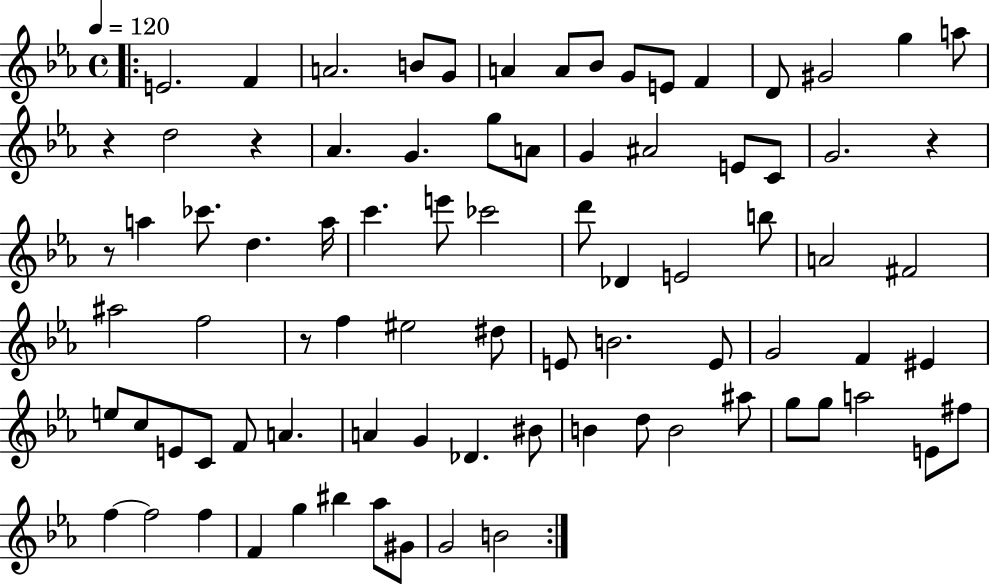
E4/h. F4/q A4/h. B4/e G4/e A4/q A4/e Bb4/e G4/e E4/e F4/q D4/e G#4/h G5/q A5/e R/q D5/h R/q Ab4/q. G4/q. G5/e A4/e G4/q A#4/h E4/e C4/e G4/h. R/q R/e A5/q Cb6/e. D5/q. A5/s C6/q. E6/e Cb6/h D6/e Db4/q E4/h B5/e A4/h F#4/h A#5/h F5/h R/e F5/q E#5/h D#5/e E4/e B4/h. E4/e G4/h F4/q E#4/q E5/e C5/e E4/e C4/e F4/e A4/q. A4/q G4/q Db4/q. B#4/e B4/q D5/e B4/h A#5/e G5/e G5/e A5/h E4/e F#5/e F5/q F5/h F5/q F4/q G5/q B#5/q Ab5/e G#4/e G4/h B4/h